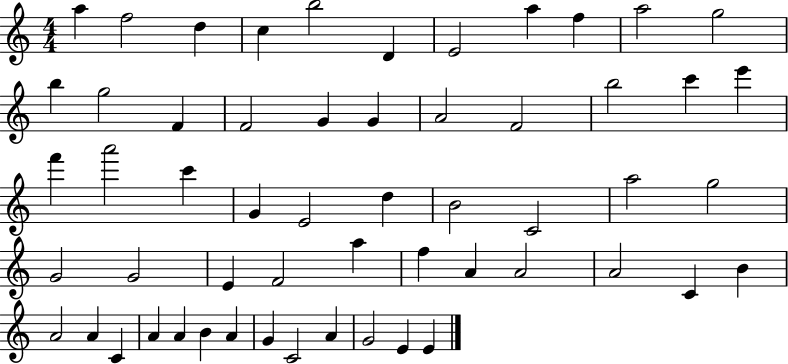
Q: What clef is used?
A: treble